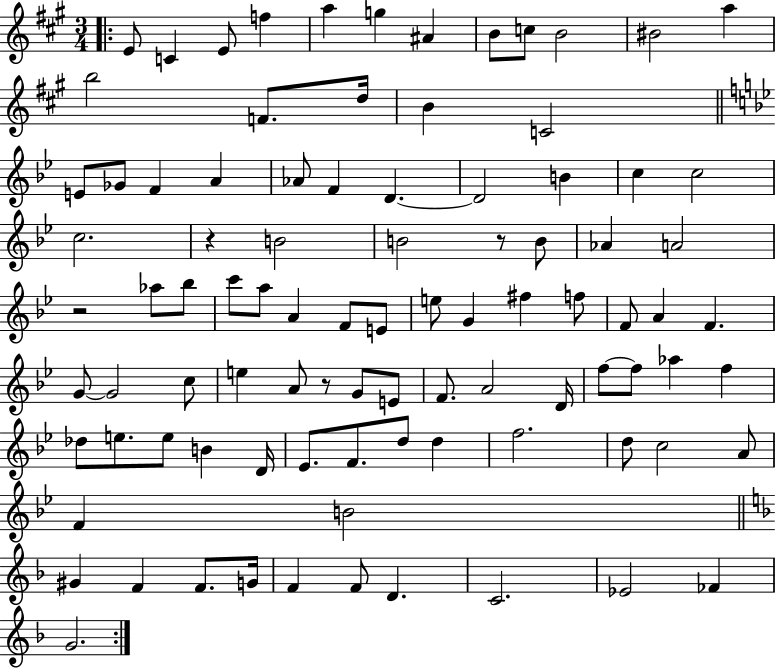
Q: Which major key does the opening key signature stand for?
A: A major